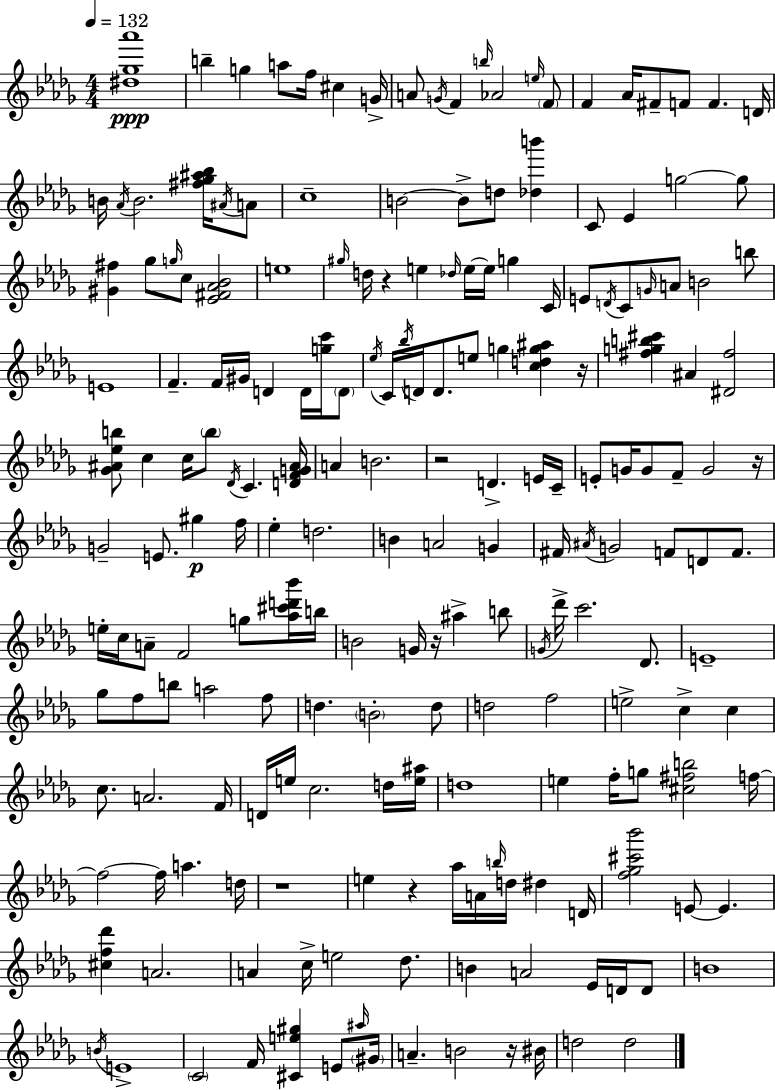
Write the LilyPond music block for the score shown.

{
  \clef treble
  \numericTimeSignature
  \time 4/4
  \key bes \minor
  \tempo 4 = 132
  <dis'' ges'' aes'''>1\ppp | b''4-- g''4 a''8 f''16 cis''4 g'16-> | a'8 \acciaccatura { g'16 } f'4 \grace { b''16 } aes'2 \grace { e''16 } \parenthesize f'8 | f'4 aes'16 fis'8-- f'8 f'4. d'16 | \break b'16 \acciaccatura { aes'16 } b'2. <fis'' ges'' ais'' bes''>16 \acciaccatura { ais'16 } a'8 | c''1-- | b'2~ b'8-> d''8 <des'' b'''>4 | c'8 ees'4 g''2~ g''8 | \break <gis' fis''>4 ges''8 \grace { g''16 } c''8 <ees' fis' aes' bes'>2 | e''1 | \grace { gis''16 } d''16 r4 e''4 \grace { des''16 } e''16~ e''16 g''4 c'16 | e'8 \acciaccatura { d'16 } c'8 \grace { g'16 } a'8 b'2 b''8 | \break e'1 | f'4.-- f'16 gis'16 d'4 d'16 <g'' c'''>16 \parenthesize d'8 | \acciaccatura { ees''16 } c'16 \acciaccatura { bes''16 } d'16 d'8. e''8 g''4 <c'' d'' g'' ais''>4 r16 | <fis'' g'' b'' cis'''>4 ais'4 <dis' fis''>2 | \break <ges' ais' ees'' b''>8 c''4 c''16 \parenthesize b''8 \acciaccatura { des'16 } c'4. <d' f' g' ais'>16 | a'4 b'2. | r2 d'4.-> e'16 c'16-- | e'8-. g'16 g'8 f'8-- g'2 r16 | \break g'2-- e'8. gis''4\p f''16 | ees''4-. d''2. | b'4 a'2 g'4 | fis'16 \acciaccatura { ais'16 } g'2 f'8 d'8 f'8. | \break e''16-. c''16 a'8-- f'2 g''8 <aes'' cis''' d''' bes'''>16 b''16 | b'2 g'16 r16 ais''4-> b''8 | \acciaccatura { g'16 } des'''16-> c'''2. des'8. | e'1-- | \break ges''8 f''8 b''8 a''2 f''8 | d''4. \parenthesize b'2-. d''8 | d''2 f''2 | e''2-> c''4-> c''4 | \break c''8. a'2. f'16 | d'16 e''16 c''2. d''16 <e'' ais''>16 | d''1 | e''4 f''16-. g''8 <cis'' fis'' b''>2 f''16~ | \break f''2~ f''16 a''4. d''16 | r1 | e''4 r4 aes''16 a'16 \grace { b''16 } d''16 dis''4 d'16 | <f'' ges'' cis''' bes'''>2 e'8~ e'4. | \break <cis'' f'' des'''>4 a'2. | a'4 c''16-> e''2 des''8. | b'4 a'2 ees'16 d'16 d'8 | b'1 | \break \acciaccatura { b'16 } e'1-> | \parenthesize c'2 f'16 <cis' e'' gis''>4 e'8 \grace { ais''16 } \parenthesize gis'16 | a'4.-- b'2 r16 bis'16 | d''2 d''2 | \break \bar "|."
}